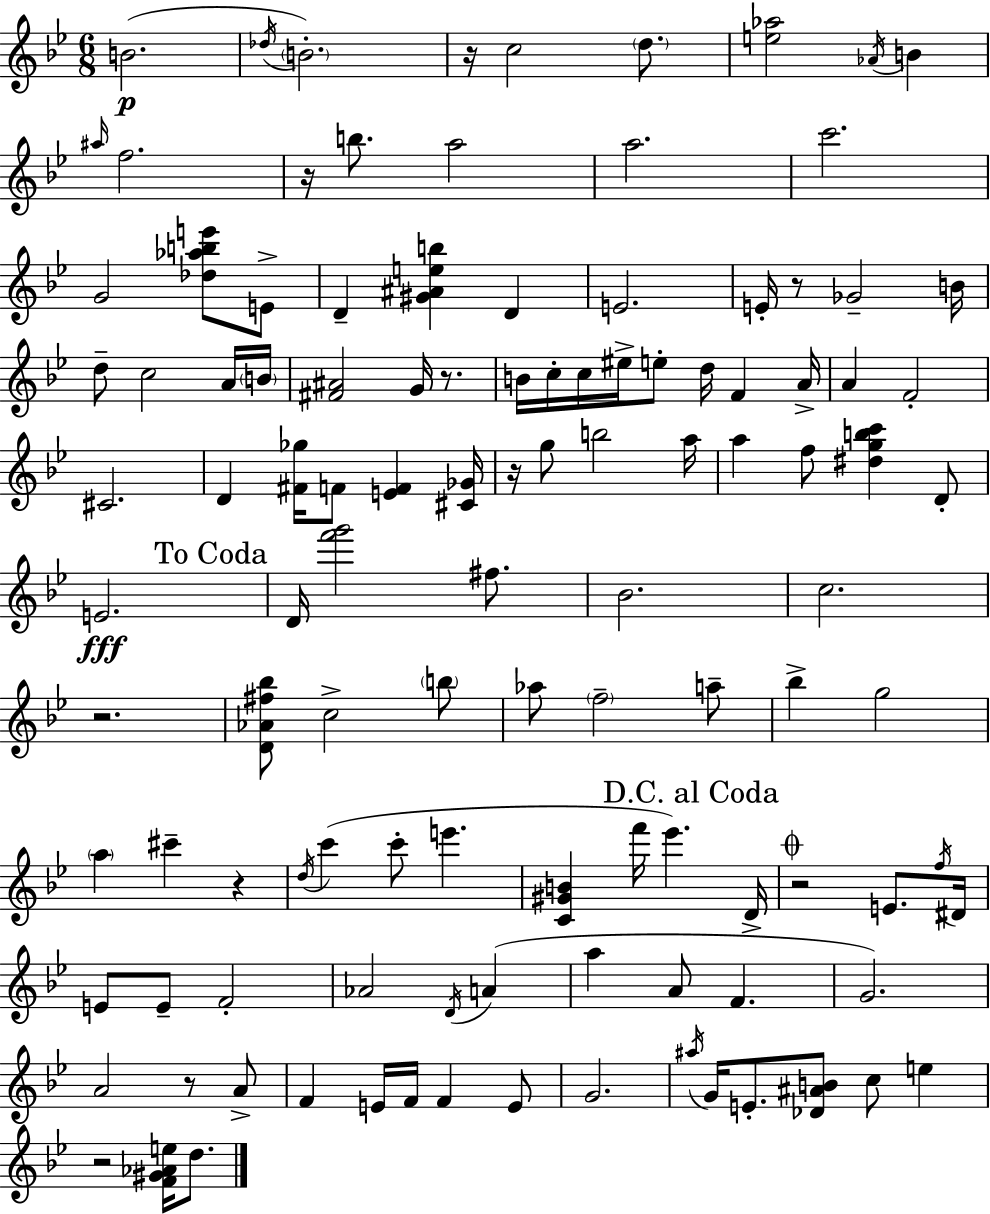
{
  \clef treble
  \numericTimeSignature
  \time 6/8
  \key bes \major
  b'2.(\p | \acciaccatura { des''16 } \parenthesize b'2.-.) | r16 c''2 \parenthesize d''8. | <e'' aes''>2 \acciaccatura { aes'16 } b'4 | \break \grace { ais''16 } f''2. | r16 b''8. a''2 | a''2. | c'''2. | \break g'2 <des'' aes'' b'' e'''>8 e'8-> | d'4-- <gis' ais' e'' b''>4 d'4 | e'2. | e'16-. r8 ges'2-- b'16 | \break d''8-- c''2 a'16 \parenthesize b'16 | <fis' ais'>2 g'16 r8. | b'16 c''16-. c''16 eis''16-> e''8-. d''16 f'4 a'16-> | a'4 f'2-. | \break cis'2. | d'4 <fis' ges''>16 f'8 <e' f'>4 <cis' ges'>16 | r16 g''8 b''2 a''16 | a''4 f''8 <dis'' g'' b'' c'''>4 d'8-. | \break e'2.\fff | \once \override Score.RehearsalMark.break-visibility = #begin-of-line-invisible \once \override Score.RehearsalMark.self-alignment-X = #RIGHT \mark "To Coda" d'16 <f''' g'''>2 fis''8. | bes'2. | c''2. | \break r2. | <d' aes' fis'' bes''>8 c''2-> \parenthesize b''8 | aes''8 \parenthesize f''2-- a''8-- | bes''4-> g''2 | \break \parenthesize a''4 cis'''4-- r4 | \acciaccatura { d''16 } c'''4( c'''8-. e'''4. | <c' gis' b'>4 f'''16 ees'''4.) d'16-> | \once \override Score.RehearsalMark.break-visibility = #begin-of-line-invisible \once \override Score.RehearsalMark.self-alignment-X = #RIGHT \mark "D.C. al Coda" <>^\markup { \musicglyph "scripts.coda" } r2 e'8. \acciaccatura { f''16 } dis'16 | \break e'8 e'8-- f'2-. | aes'2 \acciaccatura { d'16 } a'4( | a''4 a'8 f'4. | g'2.) | \break a'2 r8 a'8-> | f'4 e'16 f'16 f'4 e'8 | g'2. | \acciaccatura { ais''16 } g'16 e'8.-. <des' ais' b'>8 c''8 e''4 | \break r2 <f' gis' aes' e''>16 d''8. | \bar "|."
}